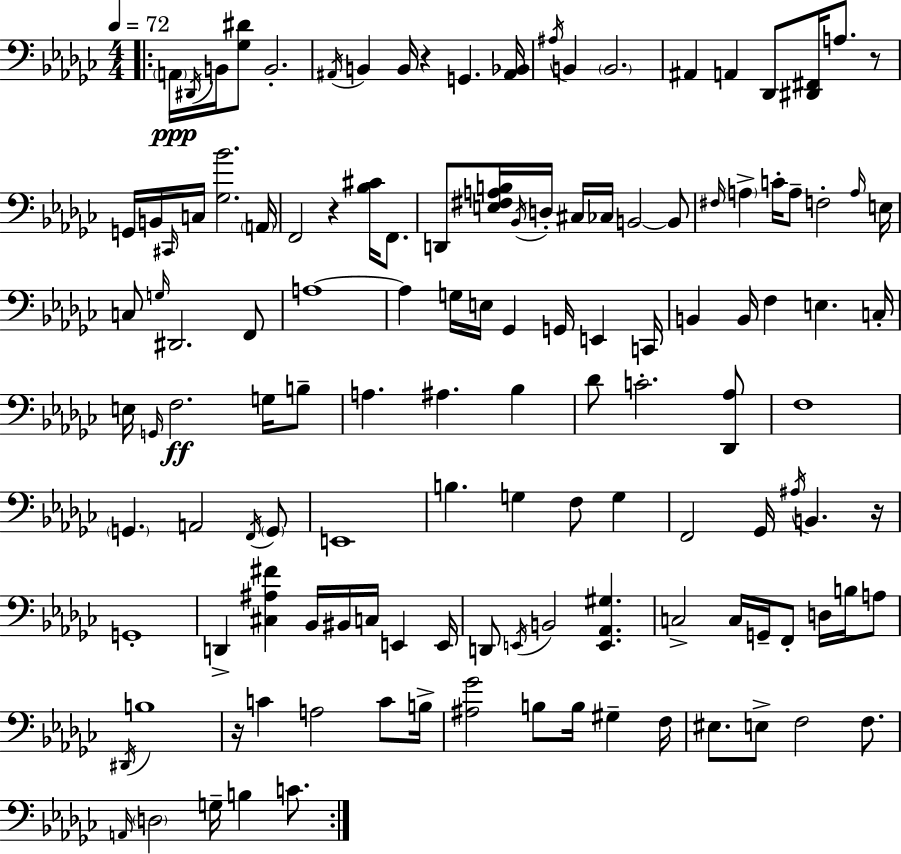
{
  \clef bass
  \numericTimeSignature
  \time 4/4
  \key ees \minor
  \tempo 4 = 72
  \repeat volta 2 { \bar ".|:" \parenthesize a,16\ppp \acciaccatura { dis,16 } b,16 <ges dis'>8 b,2.-. | \acciaccatura { ais,16 } b,4 b,16 r4 g,4. <ais, bes,>16 | \acciaccatura { ais16 } b,4 \parenthesize b,2. | ais,4 a,4 des,8 <dis, fis,>16 a8. r8 | \break g,16 b,16 \grace { cis,16 } c16 <ges bes'>2. \parenthesize a,16 | f,2 r4 <bes cis'>16 f,8. | d,8 <e fis a b>16 \acciaccatura { bes,16 } d16-. cis16 ces16 b,2~ b,8 | \grace { fis16 } \parenthesize a4-> c'16-. a8-- f2-. \grace { a16 } e16 | \break c8 \grace { g16 } dis,2. f,8 | a1~ | a4 g16 e16 ges,4 g,16 e,4 c,16 | b,4 b,16 f4 e4. c16-. | \break e16 \grace { g,16 } f2.\ff g16 b8-- | a4. ais4. bes4 | des'8 c'2.-. <des, aes>8 | f1 | \break \parenthesize g,4. a,2 \acciaccatura { f,16 } \parenthesize g,8 | e,1 | b4. g4 f8 g4 | f,2 ges,16 \acciaccatura { ais16 } b,4. r16 | \break g,1-. | d,4-> <cis ais fis'>4 bes,16 bis,16 c16 e,4 e,16 | d,8 \acciaccatura { e,16 } b,2 <e, aes, gis>4. | c2-> c16 g,16-- f,8-. d16 b16 a8 | \break \acciaccatura { dis,16 } b1 | r16 c'4 a2 c'8 b16-> | <ais ges'>2 b8 b16 gis4-- f16 | eis8. e8-> f2 f8. | \break \grace { a,16 } \parenthesize d2 g16-- b4 c'8. | }
}